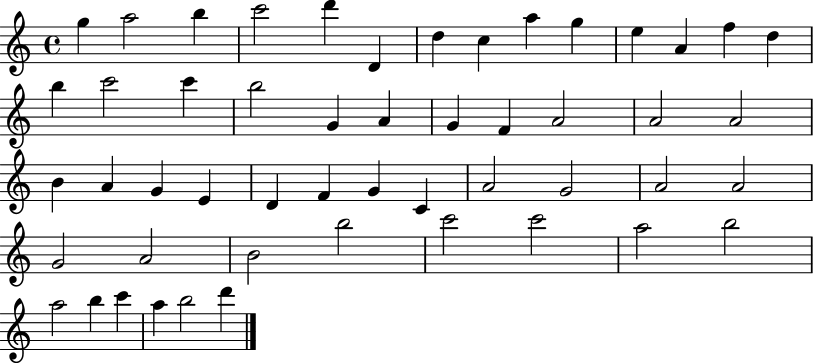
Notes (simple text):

G5/q A5/h B5/q C6/h D6/q D4/q D5/q C5/q A5/q G5/q E5/q A4/q F5/q D5/q B5/q C6/h C6/q B5/h G4/q A4/q G4/q F4/q A4/h A4/h A4/h B4/q A4/q G4/q E4/q D4/q F4/q G4/q C4/q A4/h G4/h A4/h A4/h G4/h A4/h B4/h B5/h C6/h C6/h A5/h B5/h A5/h B5/q C6/q A5/q B5/h D6/q